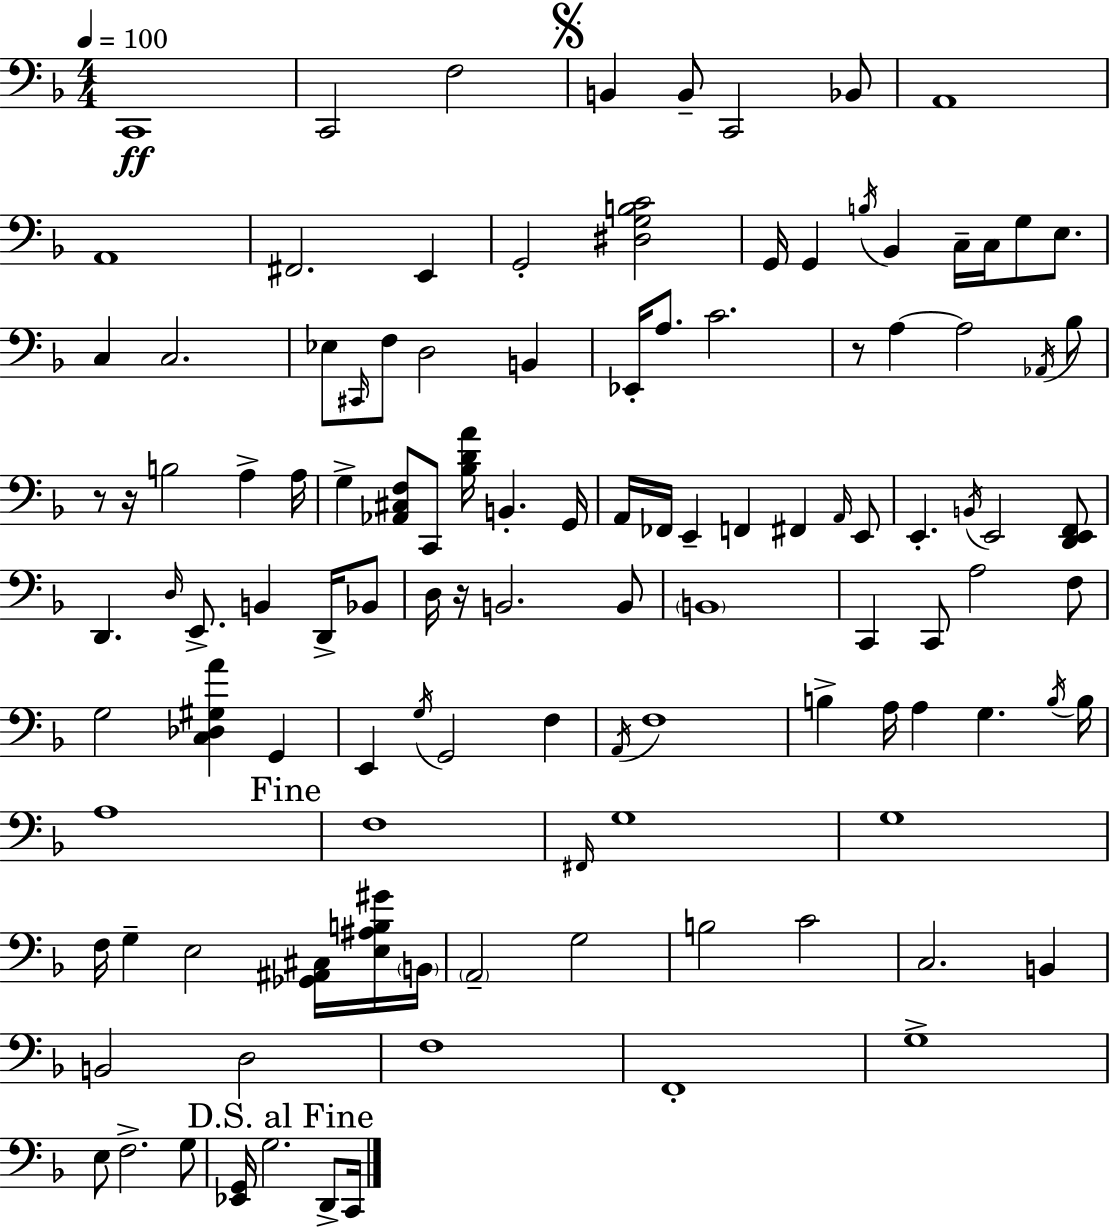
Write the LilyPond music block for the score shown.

{
  \clef bass
  \numericTimeSignature
  \time 4/4
  \key d \minor
  \tempo 4 = 100
  c,1\ff | c,2 f2 | \mark \markup { \musicglyph "scripts.segno" } b,4 b,8-- c,2 bes,8 | a,1 | \break a,1 | fis,2. e,4 | g,2-. <dis g b c'>2 | g,16 g,4 \acciaccatura { b16 } bes,4 c16-- c16 g8 e8. | \break c4 c2. | ees8 \grace { cis,16 } f8 d2 b,4 | ees,16-. a8. c'2. | r8 a4~ a2 \acciaccatura { aes,16 } bes8 | \break r8 r16 b2 a4-> a16 | g4-> <aes, cis f>8 c,8 <bes d' a'>16 b,4.-. g,16 | a,16 fes,16 e,4-- f,4 fis,4 \grace { a,16 } e,8 | e,4.-. \acciaccatura { b,16 } e,2 <d, e, f,>8 | \break d,4. \grace { d16 } e,8.-> b,4 d,16-> bes,8 | d16 r16 b,2. b,8 | \parenthesize b,1 | c,4 c,8 a2 f8 | \break g2 <c des gis a'>4 g,4 | e,4 \acciaccatura { g16 } g,2 f4 | \acciaccatura { a,16 } f1 | b4-> a16 a4 g4. \acciaccatura { b16 } b16 | \break a1 | \once \override Score.RehearsalMark.break-visibility = #begin-of-line-invisible \once \override Score.RehearsalMark.self-alignment-X = #RIGHT \mark "Fine" f1 | \grace { fis,16 } g1 | g1 | \break f16 g4-- e2 <ges, ais, cis>16 <e ais b gis'>16 \parenthesize b,16 | \parenthesize a,2-- g2 | b2 c'2 | c2. b,4 | \break b,2 d2 | f1 | f,1-. | g1-> | \break e8 f2.-> g8 | <ees, g,>16 g2. d,8-> c,16 | \once \override Score.RehearsalMark.break-visibility = #begin-of-line-invisible \once \override Score.RehearsalMark.self-alignment-X = #RIGHT \mark "D.S. al Fine" \bar "|."
}